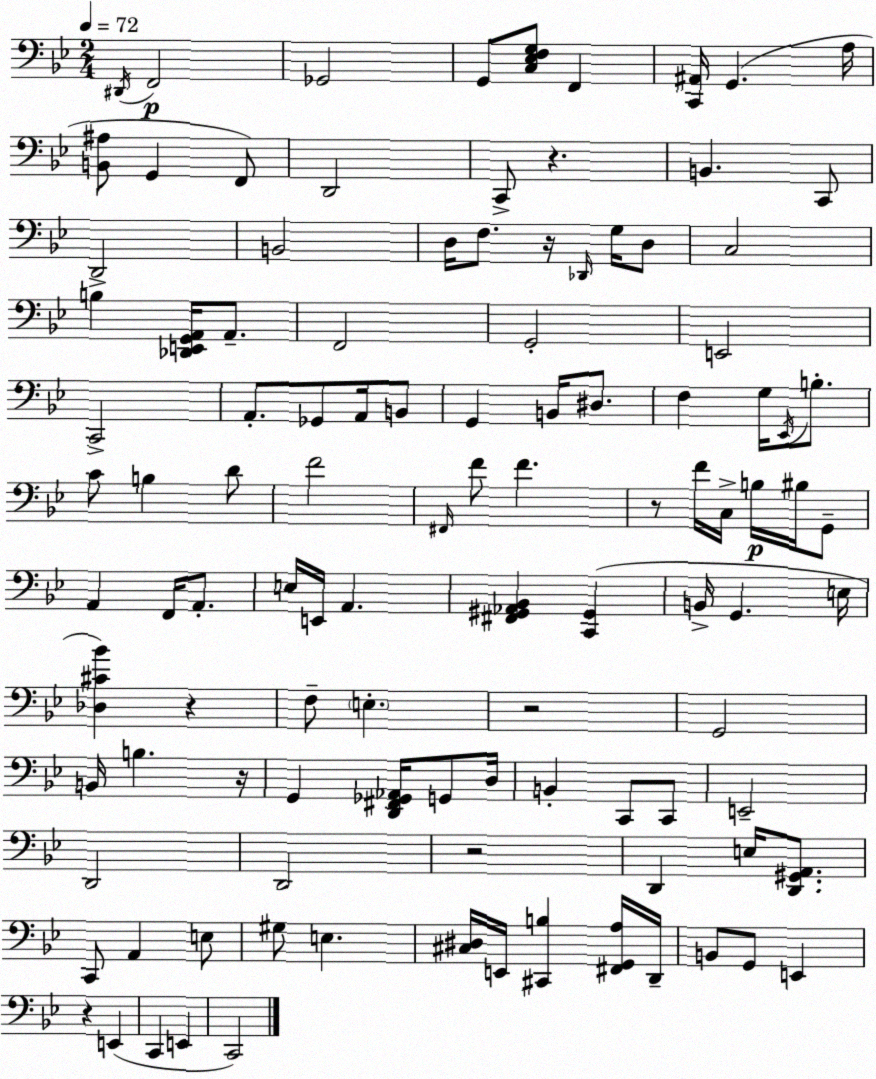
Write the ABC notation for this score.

X:1
T:
M:2/4
L:1/8
Q:1/4=72
K:Gm clef=bass
{/^D,,/2} !p!F,,4 | _G,,4 | G,, [C,E,F,G,] F,,2 | [C,,^A,,]/2 (G,,3 =A,/2 |
[=B,,^A,] G,,2 F,,) | D,,4 | !accent!C,, z3 | =B,,3 C,, |
D,,4 | =B,,4 | D,/2 F,3/2 z/2 {_D,,/2} G,/2 =D, | C,4 |
!accent!=B,2 [_D,,=E,,G,,A,,]/2 !tenuto!A,,3/2 | F,,4 | .G,,4 | =E,,4 |
!accent!C,,4 | .A,,3/2 _G,, A,,/2 =B,, | G,,2 =B,,/2 ^D,3/2 | F,2 G,/2 {/E,,/2} .=B,3/2 |
C =B,2 D | F4 | {^F,,/2} =F =F3 | z F/2 !accent!C,/2 !p!=B,/2 ^B,/2 !tenuto!G,, |
A,,2 F,,/2 .A,,3/2 | =E,/2 =E,,/2 A,,3 | [^F,,^G,,_A,,B,,]2 ([C,,^G,,]2 | !accent!=B,,/2 G,,3 =E,/2 |
[_D,^CB]2) z2 | !tenuto!F, .=E,3 | z4 | G,,4 |
=B,,/2 =B,3 z/2 | G,,2 [D,,^F,,_G,,_A,,]/2 =G,, D,/2 | .=B,,2 C,, C,, | !tenuto!=E,,4 |
D,,4 | D,,4 | z4 | D,,2 =E,/2 [D,,^G,,A,,]3/2 |
C,, A,,2 =E, | ^G, =E,3 | [^C,^D,]/2 =E,,/2 [^C,,=B,]2 [^F,,G,,A,]/2 !tenuto!=D,,/2 | =B,, G,, =E,,2 |
z2 (=E,,2 | C,,2 =E,,2 | C,,4) |]